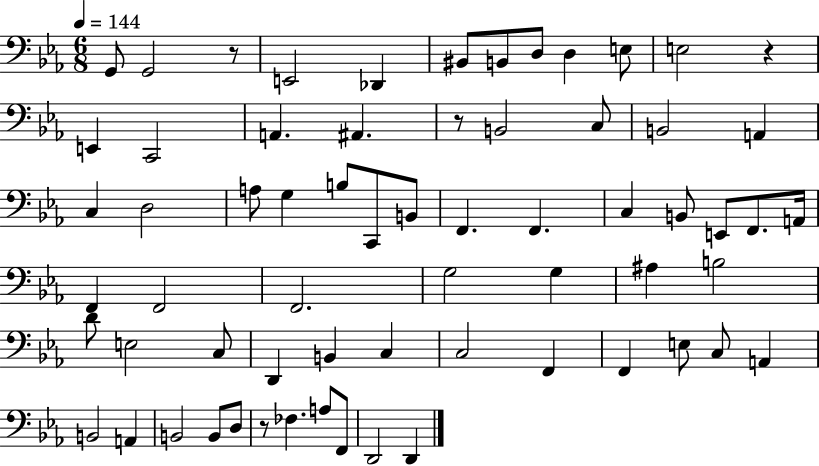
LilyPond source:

{
  \clef bass
  \numericTimeSignature
  \time 6/8
  \key ees \major
  \tempo 4 = 144
  g,8 g,2 r8 | e,2 des,4 | bis,8 b,8 d8 d4 e8 | e2 r4 | \break e,4 c,2 | a,4. ais,4. | r8 b,2 c8 | b,2 a,4 | \break c4 d2 | a8 g4 b8 c,8 b,8 | f,4. f,4. | c4 b,8 e,8 f,8. a,16 | \break f,4 f,2 | f,2. | g2 g4 | ais4 b2 | \break d'8 e2 c8 | d,4 b,4 c4 | c2 f,4 | f,4 e8 c8 a,4 | \break b,2 a,4 | b,2 b,8 d8 | r8 fes4. a8 f,8 | d,2 d,4 | \break \bar "|."
}